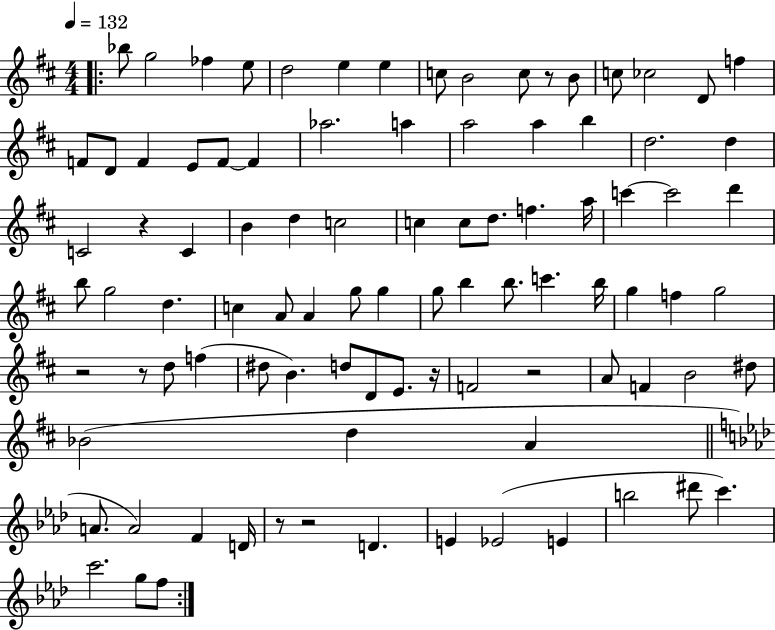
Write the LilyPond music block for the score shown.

{
  \clef treble
  \numericTimeSignature
  \time 4/4
  \key d \major
  \tempo 4 = 132
  \repeat volta 2 { \bar ".|:" bes''8 g''2 fes''4 e''8 | d''2 e''4 e''4 | c''8 b'2 c''8 r8 b'8 | c''8 ces''2 d'8 f''4 | \break f'8 d'8 f'4 e'8 f'8~ f'4 | aes''2. a''4 | a''2 a''4 b''4 | d''2. d''4 | \break c'2 r4 c'4 | b'4 d''4 c''2 | c''4 c''8 d''8. f''4. a''16 | c'''4~ c'''2 d'''4 | \break b''8 g''2 d''4. | c''4 a'8 a'4 g''8 g''4 | g''8 b''4 b''8. c'''4. b''16 | g''4 f''4 g''2 | \break r2 r8 d''8 f''4( | dis''8 b'4.) d''8 d'8 e'8. r16 | f'2 r2 | a'8 f'4 b'2 dis''8 | \break bes'2( d''4 a'4 | \bar "||" \break \key aes \major a'8. a'2) f'4 d'16 | r8 r2 d'4. | e'4 ees'2( e'4 | b''2 dis'''8 c'''4.) | \break c'''2. g''8 f''8 | }
}